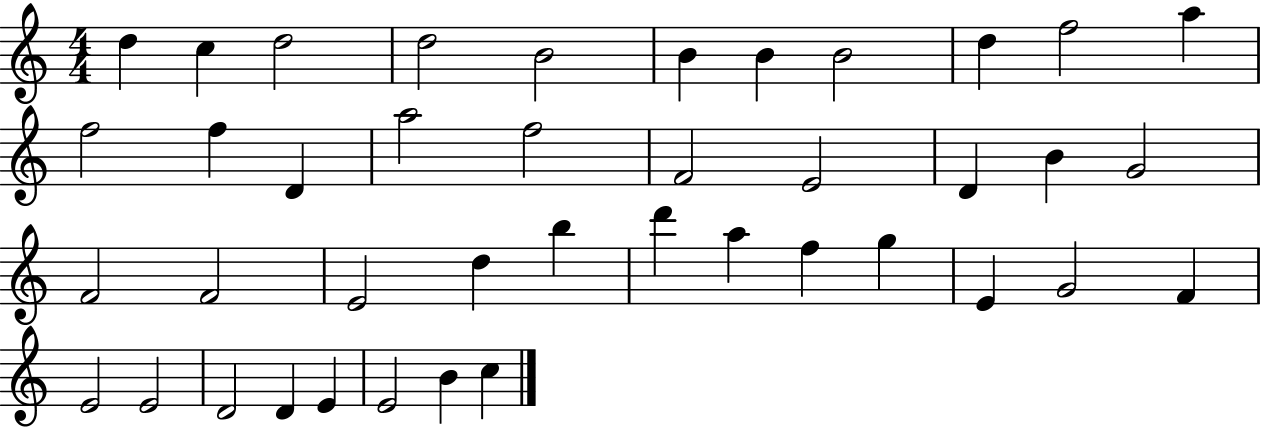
X:1
T:
M:4/4
L:1/8
K:C
d2 c2 d4 | d4 B4 | B2 B2 B4 | d2 f4 a2 |
f4 f2 D2 | a4 f4 | F4 E4 | D2 B2 G4 |
F4 F4 | E4 d2 b2 | d'2 a2 f2 g2 | E2 G4 F2 |
E4 E4 | D4 D2 E2 | E4 B2 c2 |]